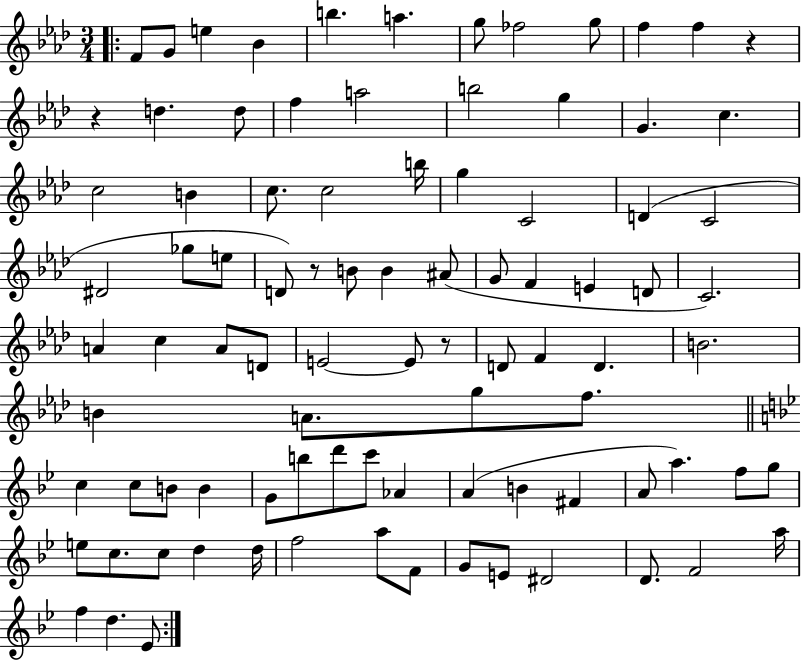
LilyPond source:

{
  \clef treble
  \numericTimeSignature
  \time 3/4
  \key aes \major
  \repeat volta 2 { \bar ".|:" f'8 g'8 e''4 bes'4 | b''4. a''4. | g''8 fes''2 g''8 | f''4 f''4 r4 | \break r4 d''4. d''8 | f''4 a''2 | b''2 g''4 | g'4. c''4. | \break c''2 b'4 | c''8. c''2 b''16 | g''4 c'2 | d'4( c'2 | \break dis'2 ges''8 e''8 | d'8) r8 b'8 b'4 ais'8( | g'8 f'4 e'4 d'8 | c'2.) | \break a'4 c''4 a'8 d'8 | e'2~ e'8 r8 | d'8 f'4 d'4. | b'2. | \break b'4 a'8. g''8 f''8. | \bar "||" \break \key bes \major c''4 c''8 b'8 b'4 | g'8 b''8 d'''8 c'''8 aes'4 | a'4( b'4 fis'4 | a'8 a''4.) f''8 g''8 | \break e''8 c''8. c''8 d''4 d''16 | f''2 a''8 f'8 | g'8 e'8 dis'2 | d'8. f'2 a''16 | \break f''4 d''4. ees'8 | }
}